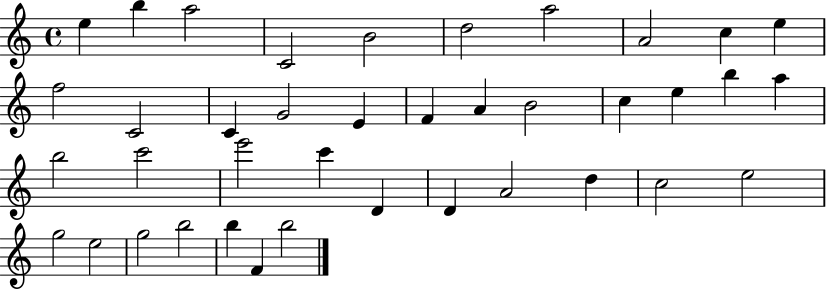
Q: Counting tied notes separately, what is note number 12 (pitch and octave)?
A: C4